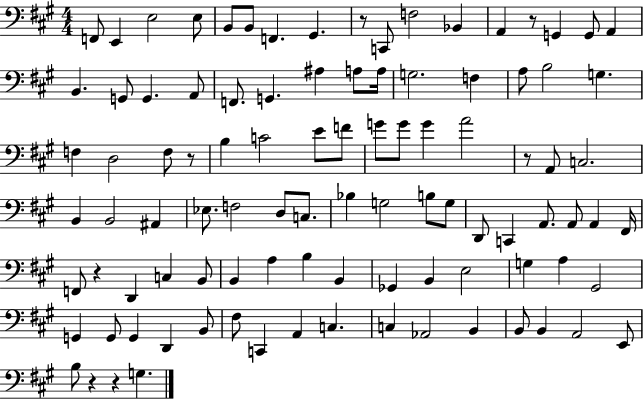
X:1
T:
M:4/4
L:1/8
K:A clef=bass
=F,, E,,2 E,4 E, | B,, B,, =F,,3 G,,3 | z =C,, =F,4 _B,,2 | A,,2 z =G,,2 =G,, A,,2 |
B,,3 =G,, =G,,3 A,, | =F,,3/2 =G,,3 ^A,2 =A, =A,/2 | =G,6 =F,2 | A, B,4 =G,3 |
=F,2 D,4 =F, z | B,2 =C4 E =F | =G =G =G2 A4 | z A,, =C,6 |
B,,2 B,,4 ^A,,2 | _E,3/2 =F,4 D, =C,3/2 | _B,2 =G,4 =B, =G, | D,, =C,,2 A,,3/2 A,, A,,2 F,,/2 |
=F,, z2 D,,2 =C,2 B,, | B,,2 A,2 B,2 B,,2 | _G,,2 B,,2 E,4 | =G,2 A,2 ^G,,4 |
=G,,2 =G,, =G,,2 D,,2 B,, | F, =C,,2 A,,2 =C,3 | =C,2 _A,,4 B,,2 | B,, B,,2 A,,4 E,, |
B, z2 z2 =G,3 |]